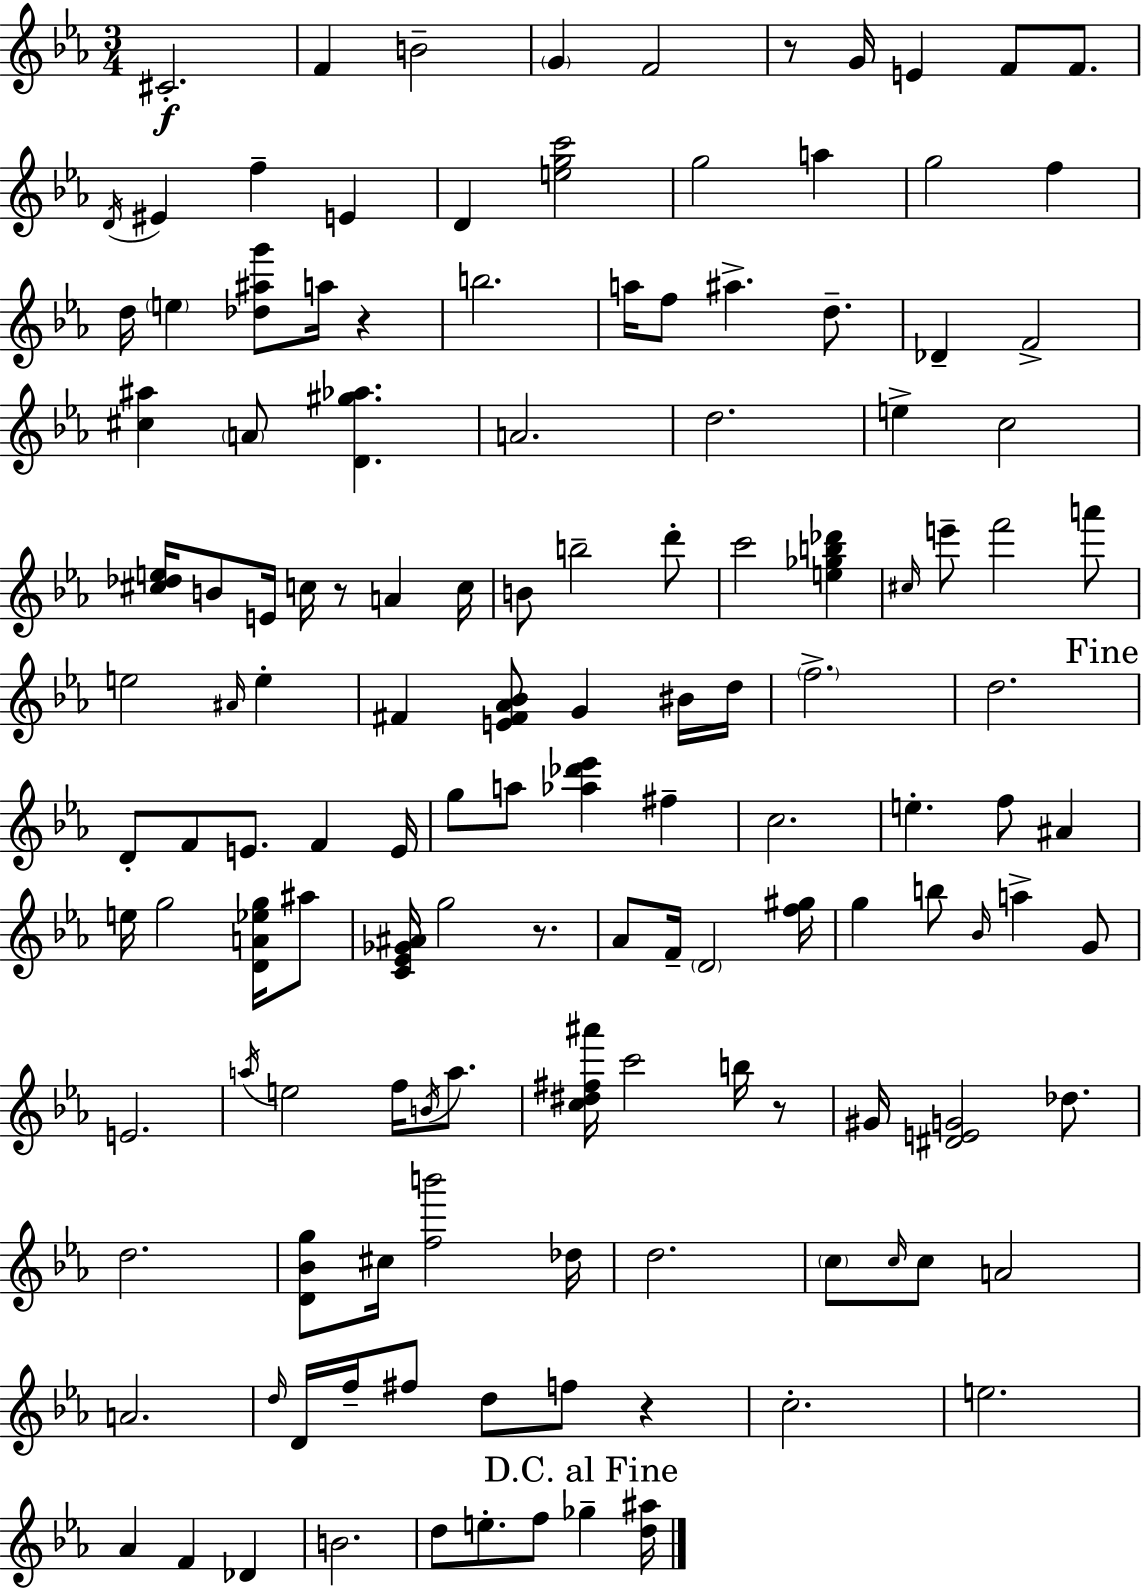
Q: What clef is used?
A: treble